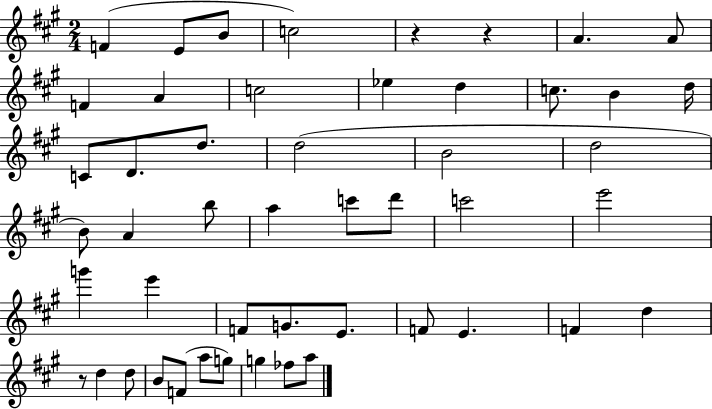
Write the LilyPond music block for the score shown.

{
  \clef treble
  \numericTimeSignature
  \time 2/4
  \key a \major
  f'4( e'8 b'8 | c''2) | r4 r4 | a'4. a'8 | \break f'4 a'4 | c''2 | ees''4 d''4 | c''8. b'4 d''16 | \break c'8 d'8. d''8. | d''2( | b'2 | d''2 | \break b'8) a'4 b''8 | a''4 c'''8 d'''8 | c'''2 | e'''2 | \break g'''4 e'''4 | f'8 g'8. e'8. | f'8 e'4. | f'4 d''4 | \break r8 d''4 d''8 | b'8 f'8( a''8 g''8) | g''4 fes''8 a''8 | \bar "|."
}